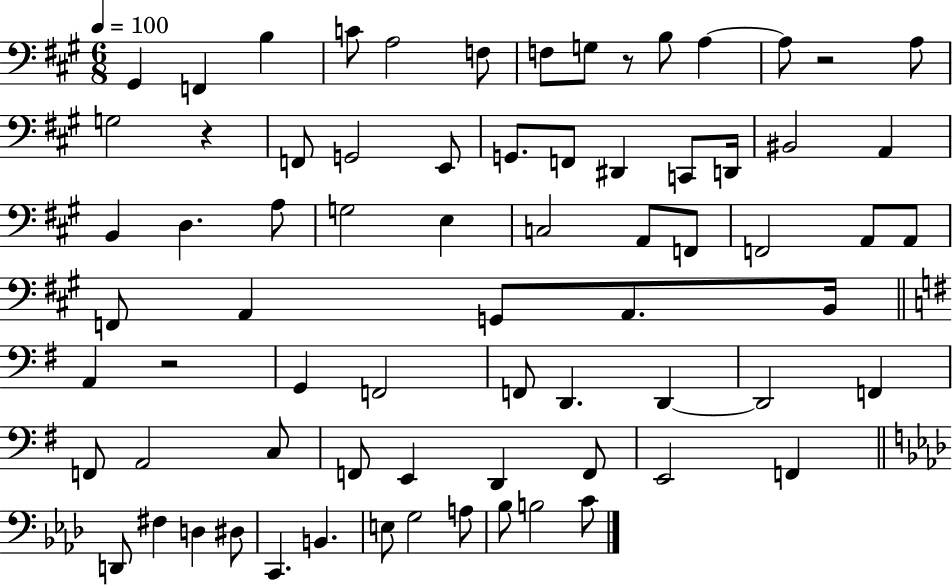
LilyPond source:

{
  \clef bass
  \numericTimeSignature
  \time 6/8
  \key a \major
  \tempo 4 = 100
  gis,4 f,4 b4 | c'8 a2 f8 | f8 g8 r8 b8 a4~ | a8 r2 a8 | \break g2 r4 | f,8 g,2 e,8 | g,8. f,8 dis,4 c,8 d,16 | bis,2 a,4 | \break b,4 d4. a8 | g2 e4 | c2 a,8 f,8 | f,2 a,8 a,8 | \break f,8 a,4 g,8 a,8. b,16 | \bar "||" \break \key g \major a,4 r2 | g,4 f,2 | f,8 d,4. d,4~ | d,2 f,4 | \break f,8 a,2 c8 | f,8 e,4 d,4 f,8 | e,2 f,4 | \bar "||" \break \key aes \major d,8 fis4 d4 dis8 | c,4. b,4. | e8 g2 a8 | bes8 b2 c'8 | \break \bar "|."
}